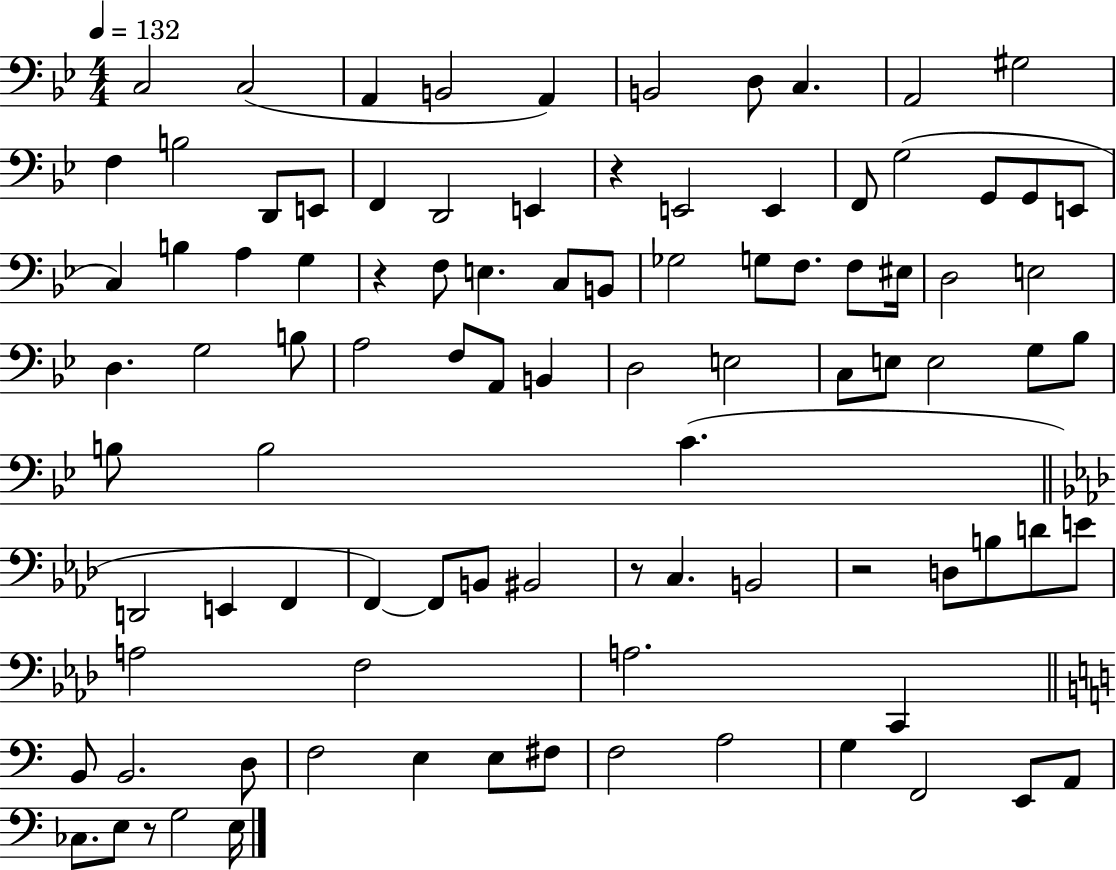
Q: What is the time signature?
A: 4/4